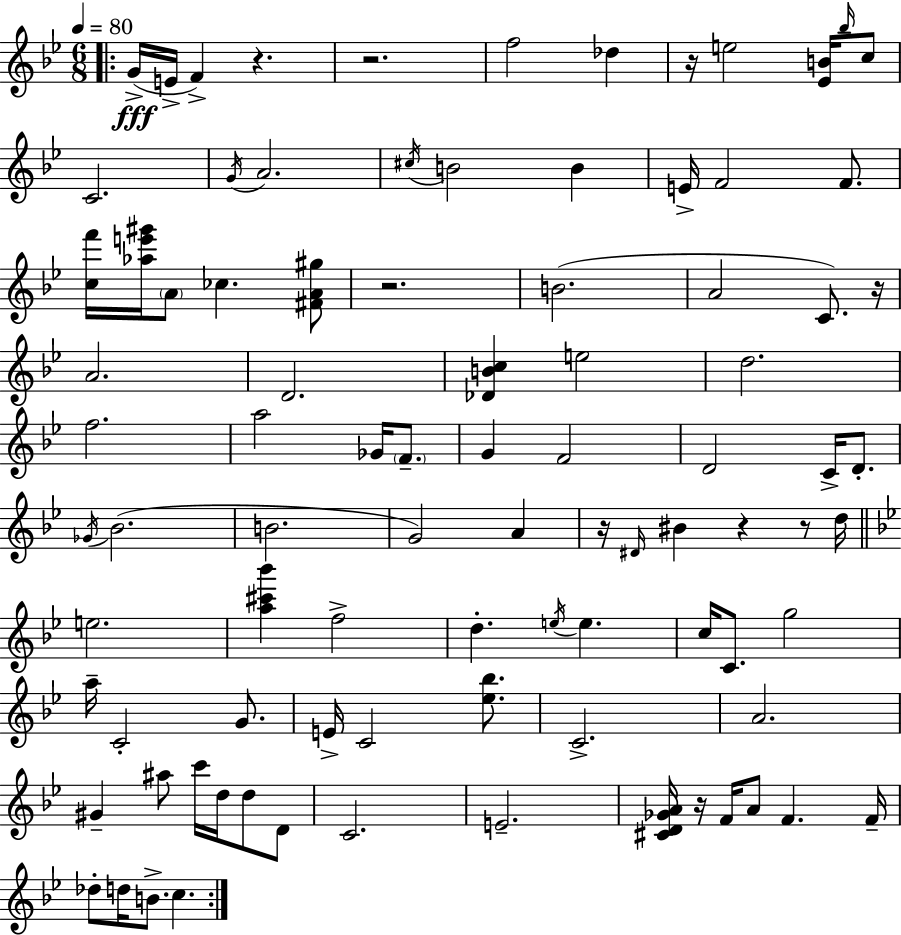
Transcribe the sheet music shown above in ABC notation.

X:1
T:
M:6/8
L:1/8
Q:1/4=80
K:Gm
|: (!fff!!accent!G/2 !accent!=E/2 !accent!F2) z3 | z6 | f4 _d2 | z/2 =e4 [_E=B]/2 {_b/2} c |
C6 | {/G/2} A6 | {/^c/2} =B4 =B2 | !accent!=E/2 F4 F3/2 |
[cf']/2 [_a=e'^g']/2 =A _c3 [^F=A^g] | z6 | (=B6 | A4 C3/2) z/2 |
A6 | D6 | [_D=Bc]2 =e4 | d6 |
f6 | a4 _G/2 !tenuto!F3/2 | G2 F4 | D4 !accent!C/2 .D3/2 |
{/_G/2} (B6 | =B6 | G4) A2 | z/2 {^D/2} ^B2 z2 z =d/2 ||
K:Bb
=e6 | [a^c'b']2 !accent!f4 | .d3 {/=e/2} =e3 | c/2 C3/2 g4 |
!tenuto!a/2 .C4 G3/2 | !accent!=E/2 C4 [_eb]3/2 | !accent!C6 | A6 |
!tenuto!^G2 ^a c'/2 d/2 d D | C6 | !tenuto!=E6 | [^CD_GA]/2 z/2 F/2 A F3 !tenuto!F/2 |
._d =d/2 !accent!=B3/2 c3 :|